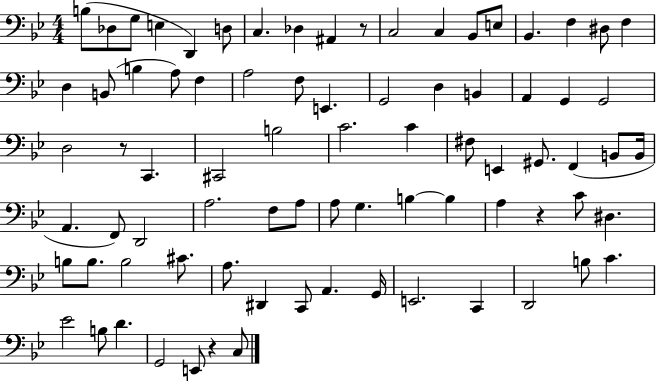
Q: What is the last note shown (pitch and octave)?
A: C3